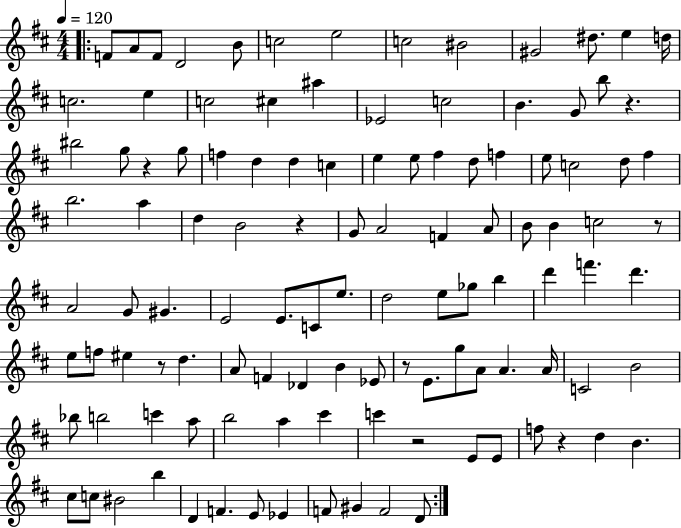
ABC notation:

X:1
T:
M:4/4
L:1/8
Q:1/4=120
K:D
|: =F A =F D4 B | =c4 e4 | =c4 ^B4 | ^G4 ^d3/2 e2 =d/2 |
=c6 e2 | =c4 ^c2 ^a2 | _E4 =c4 | B3 G b z3 |
^b4 g z2 g | =f2 d2 d2 =c2 | e2 e f2 d =f2 | e =c4 d f2 |
b6 a2 | d2 B4 z2 | G A4 =F2 A | B B2 =c4 z |
A4 G ^G3 | E4 E3/2 =C e3/2 | d4 e _g b2 | d'2 =f'3 d'3 |
e =f ^e2 z d3 | A =F2 _D2 B2 _E | z E3/2 g A A3 A/2 | =C4 B4 |
_b =b4 =c'2 a | b4 a2 c'2 | =c'2 z4 E E | =f z2 d2 B3 |
c =c ^B4 =b2 | D2 =F3 E _E2 | =F ^G2 =F4 D :|